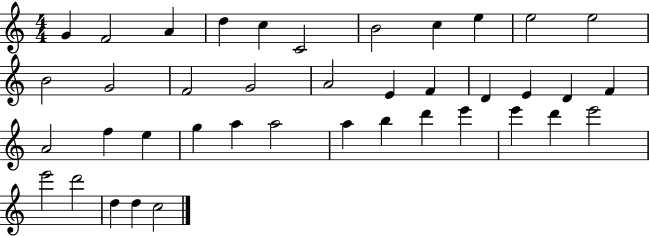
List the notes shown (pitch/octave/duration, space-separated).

G4/q F4/h A4/q D5/q C5/q C4/h B4/h C5/q E5/q E5/h E5/h B4/h G4/h F4/h G4/h A4/h E4/q F4/q D4/q E4/q D4/q F4/q A4/h F5/q E5/q G5/q A5/q A5/h A5/q B5/q D6/q E6/q E6/q D6/q E6/h E6/h D6/h D5/q D5/q C5/h